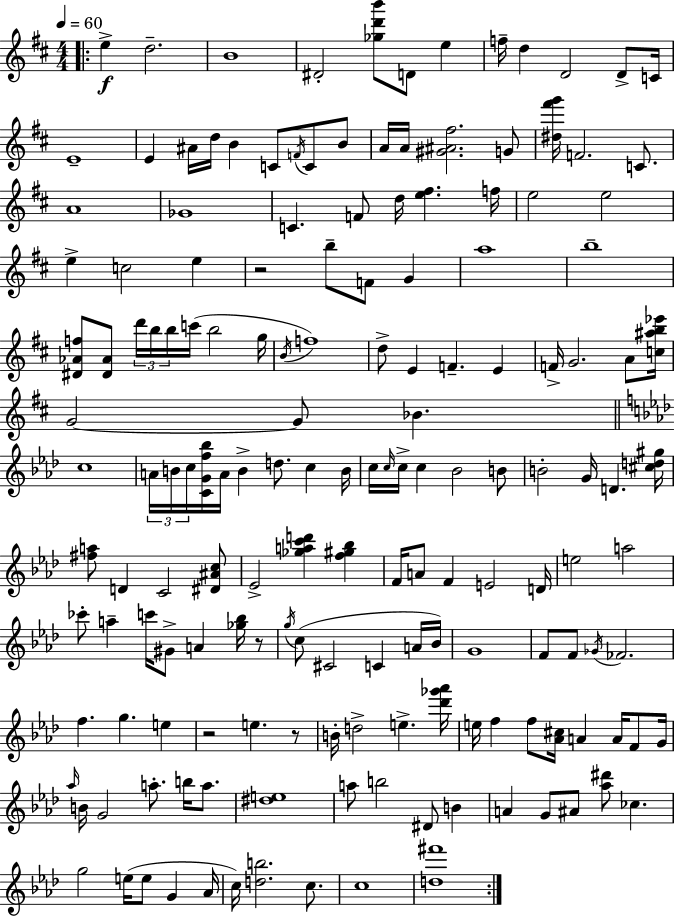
{
  \clef treble
  \numericTimeSignature
  \time 4/4
  \key d \major
  \tempo 4 = 60
  \repeat volta 2 { \bar ".|:" e''4->\f d''2.-- | b'1 | dis'2-. <ges'' d''' b'''>8 d'8 e''4 | f''16-- d''4 d'2 d'8-> c'16 | \break e'1-- | e'4 ais'16 d''16 b'4 c'8 \acciaccatura { f'16 } c'8 b'8 | a'16 a'16 <gis' ais' fis''>2. g'8 | <dis'' fis''' g'''>16 f'2. c'8. | \break a'1 | ges'1 | c'4. f'8 d''16 <e'' fis''>4. f''16 | e''2 e''2 | \break e''4-> c''2 e''4 | r2 b''8-- f'8 g'4 | a''1 | b''1-- | \break <dis' aes' f''>8 <dis' aes'>8 \tuplet 3/2 { d'''16 b''16 b''16 } c'''16( b''2 g''16 | \acciaccatura { b'16 } f''1) | d''8-> e'4 f'4.-- e'4 | f'16-> g'2. a'8 <c'' ais'' b'' ees'''>16 | \break g'2~ g'8 bes'4. | \bar "||" \break \key aes \major c''1 | \tuplet 3/2 { a'16 b'16 c''16 } <c' g' f'' bes''>16 a'16 b'4-> d''8. c''4 b'16 | c''16 \grace { c''16 } c''16-> c''4 bes'2 b'8 | b'2-. g'16 d'4. <cis'' d'' gis''>16 | \break <fis'' a''>8 d'4 c'2 <dis' ais' c''>8 | ees'2-> <ges'' a'' c''' d'''>4 <f'' gis'' bes''>4 | f'16 a'8 f'4 e'2 d'16 | e''2 a''2 | \break ces'''8-. a''4-- c'''16 gis'8-> a'4 <ges'' bes''>16 r8 | \acciaccatura { g''16 } c''8( cis'2 c'4 a'16 bes'16) | g'1 | f'8 f'8 \acciaccatura { ges'16 } fes'2. | \break f''4. g''4. e''4 | r2 e''4. r8 | b'16-. d''2-> e''4.-> <des''' ges''' aes'''>16 | e''16 f''4 f''8 <aes' cis''>16 a'4 a'16 f'8 g'16 | \break \grace { aes''16 } b'16 g'2 a''8.-. b''16 a''8. | <dis'' e''>1 | a''8 b''2 dis'8 b'4 | a'4 g'8 ais'8 <aes'' dis'''>8 ces''4. | \break g''2 e''16( e''8 g'4 aes'16 | c''16) <d'' b''>2. c''8. | c''1 | <d'' fis'''>1 | \break }
}